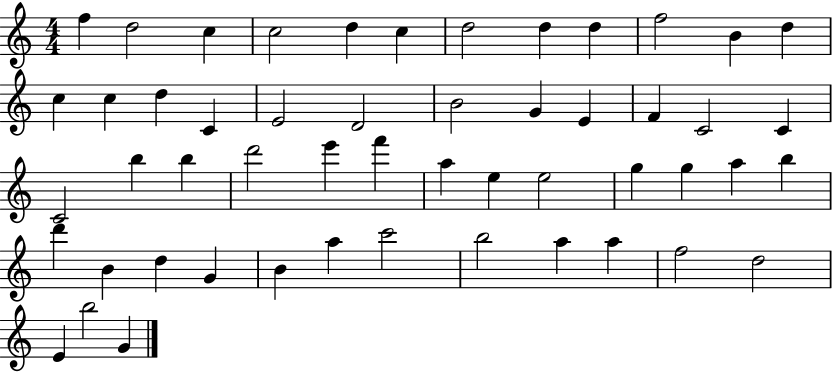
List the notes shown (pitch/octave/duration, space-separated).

F5/q D5/h C5/q C5/h D5/q C5/q D5/h D5/q D5/q F5/h B4/q D5/q C5/q C5/q D5/q C4/q E4/h D4/h B4/h G4/q E4/q F4/q C4/h C4/q C4/h B5/q B5/q D6/h E6/q F6/q A5/q E5/q E5/h G5/q G5/q A5/q B5/q D6/q B4/q D5/q G4/q B4/q A5/q C6/h B5/h A5/q A5/q F5/h D5/h E4/q B5/h G4/q